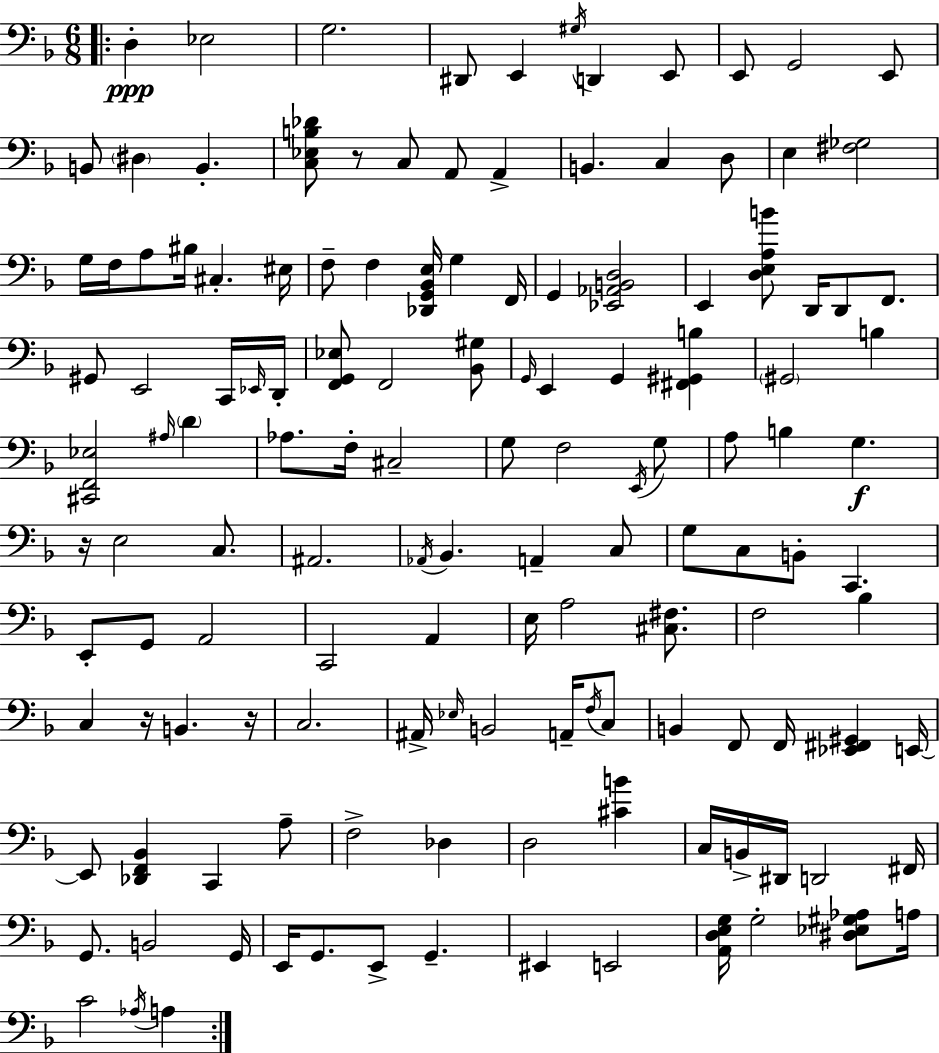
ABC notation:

X:1
T:
M:6/8
L:1/8
K:Dm clef=bass
|: !ppp!.D,2 _E,4 | G,6 | ^D,, E,,2 {/^G,/2} =D,,2 E,, | E,, G,,4 E,, |
=B,, ^D,2 .=B,,3 | [C,_E,=B,_D] z C, A,, !accent!A,,2 | =B,,3 C,2 D, | E,2 [^F,_G,]4 |
G,/2 F,/2 A, ^B,/2 .^C,3 ^E,/2 | !tenuto!F, F,2 [_D,,G,,B,,E,]/2 G,2 F,,/2 | G,,2 [_E,,_A,,=B,,D,]4 | E,,2 [D,E,A,=B] D,,/2 D,, F,,3/2 |
^G,, E,,4 C,,/2 {_E,,/2} .D,,/2 | [F,,G,,_E,] F,,4 [B,,^G,] | {G,,/2} E,,2 G,,2 [^F,,^G,,=B,]2 | ^G,,4 =B,2 |
[^C,,F,,_E,]4 {^A,/2} D2 | _A,3/2 .F,/2 !tenuto!^C,4 | G, F,4 {/E,,/2} G, | A, =B,2 !f!G,3 |
z/2 E,4 C,3/2 | ^A,,6 | {/_A,,/2} B,,3 !tenuto!=A,,2 C, | G, C, .=B,, C,,3 |
.E,, G,, A,,4 | C,,4 A,,2 | E,/2 A,4 [^C,^F,]3/2 | F,4 B,2 |
C,2 z/2 =B,,3 z/2 | C,6 | !accent!^A,,/2 {_E,/2} =B,,4 !tenuto!=A,,/2 {/F,/2} C, | =B,,2 F,, F,,/2 [_E,,^F,,^G,,]2 =E,,/2- |
E,, [_D,,F,,B,,]2 C,,2 !tenuto!A, | !accent!F,4 _D,2 | D,4 [^C=B]2 | C,/2 !accent!=B,,/2 ^D,,/2 =D,,4 ^F,,/2 |
G,,3/2 =B,,4 G,,/2 | E,,/2 G,,3/2 !accent!E,, !tenuto!G,,3 | ^E,,2 =E,,4 | [A,,D,E,G,]/2 .G,4 [^D,_E,^G,_A,] =A,/2 |
C4 {/_A,/2} =A,2 :|